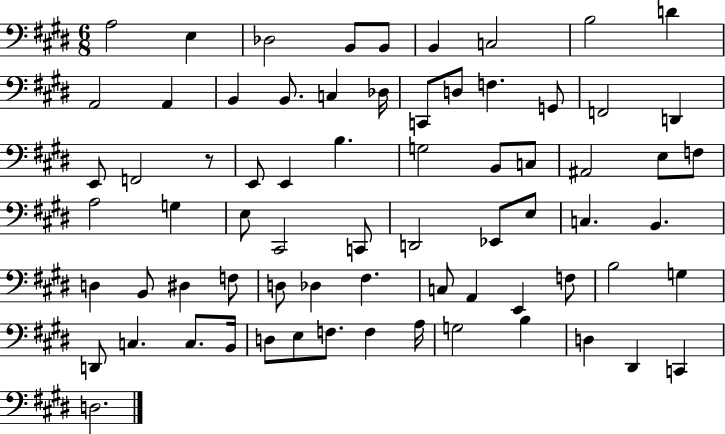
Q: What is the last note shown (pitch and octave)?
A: D3